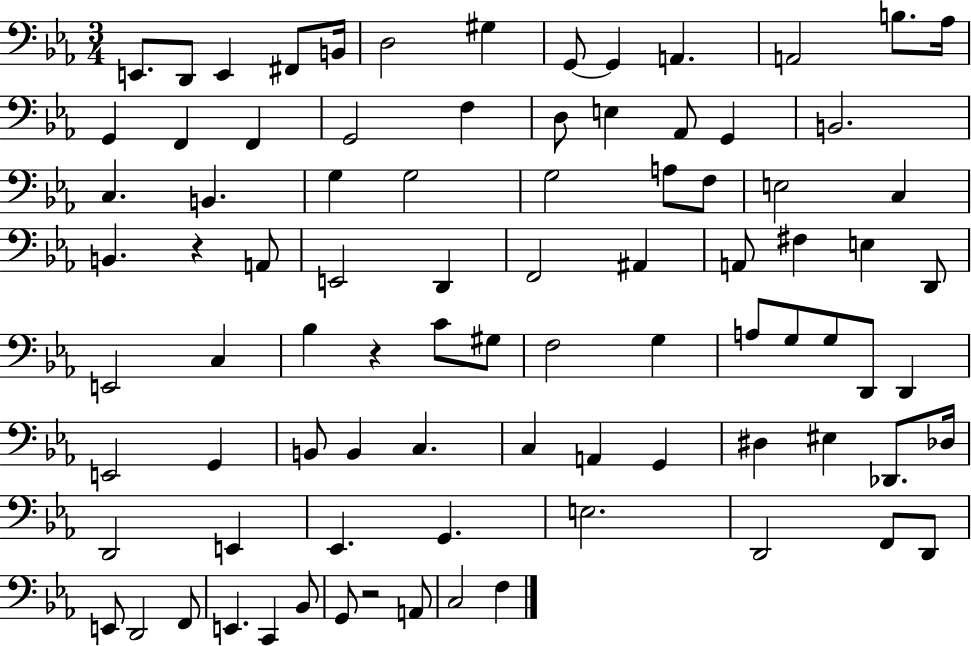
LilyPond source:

{
  \clef bass
  \numericTimeSignature
  \time 3/4
  \key ees \major
  e,8. d,8 e,4 fis,8 b,16 | d2 gis4 | g,8~ g,4 a,4. | a,2 b8. aes16 | \break g,4 f,4 f,4 | g,2 f4 | d8 e4 aes,8 g,4 | b,2. | \break c4. b,4. | g4 g2 | g2 a8 f8 | e2 c4 | \break b,4. r4 a,8 | e,2 d,4 | f,2 ais,4 | a,8 fis4 e4 d,8 | \break e,2 c4 | bes4 r4 c'8 gis8 | f2 g4 | a8 g8 g8 d,8 d,4 | \break e,2 g,4 | b,8 b,4 c4. | c4 a,4 g,4 | dis4 eis4 des,8. des16 | \break d,2 e,4 | ees,4. g,4. | e2. | d,2 f,8 d,8 | \break e,8 d,2 f,8 | e,4. c,4 bes,8 | g,8 r2 a,8 | c2 f4 | \break \bar "|."
}